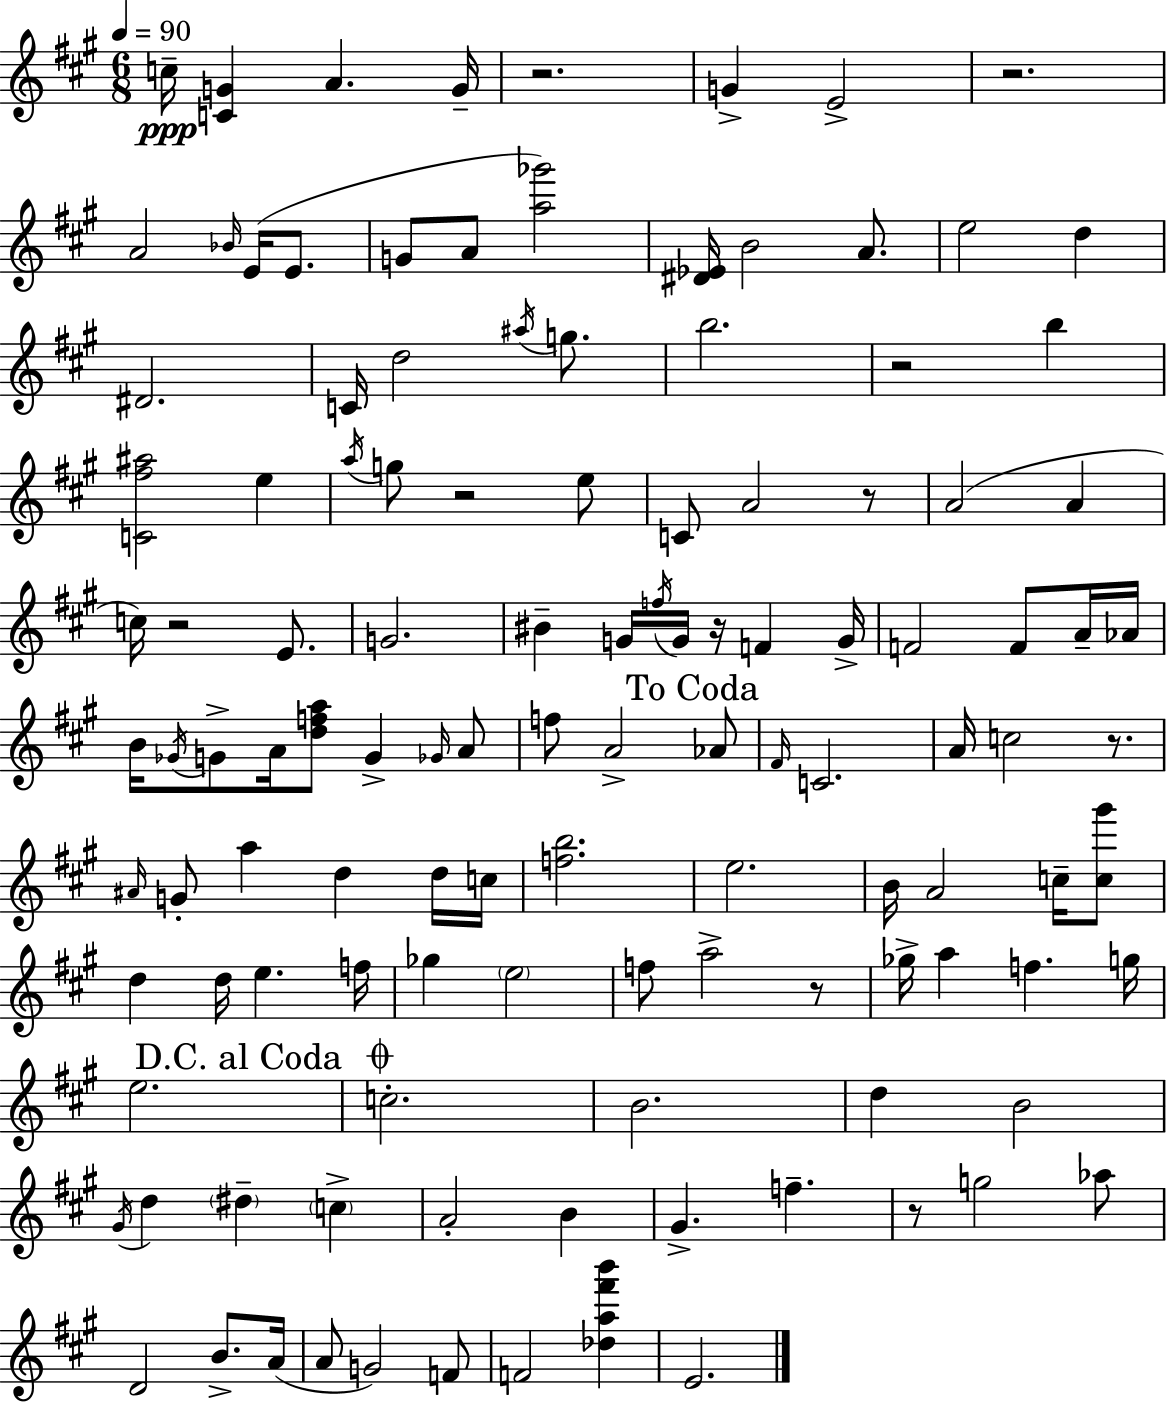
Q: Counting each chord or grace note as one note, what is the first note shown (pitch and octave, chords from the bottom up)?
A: C5